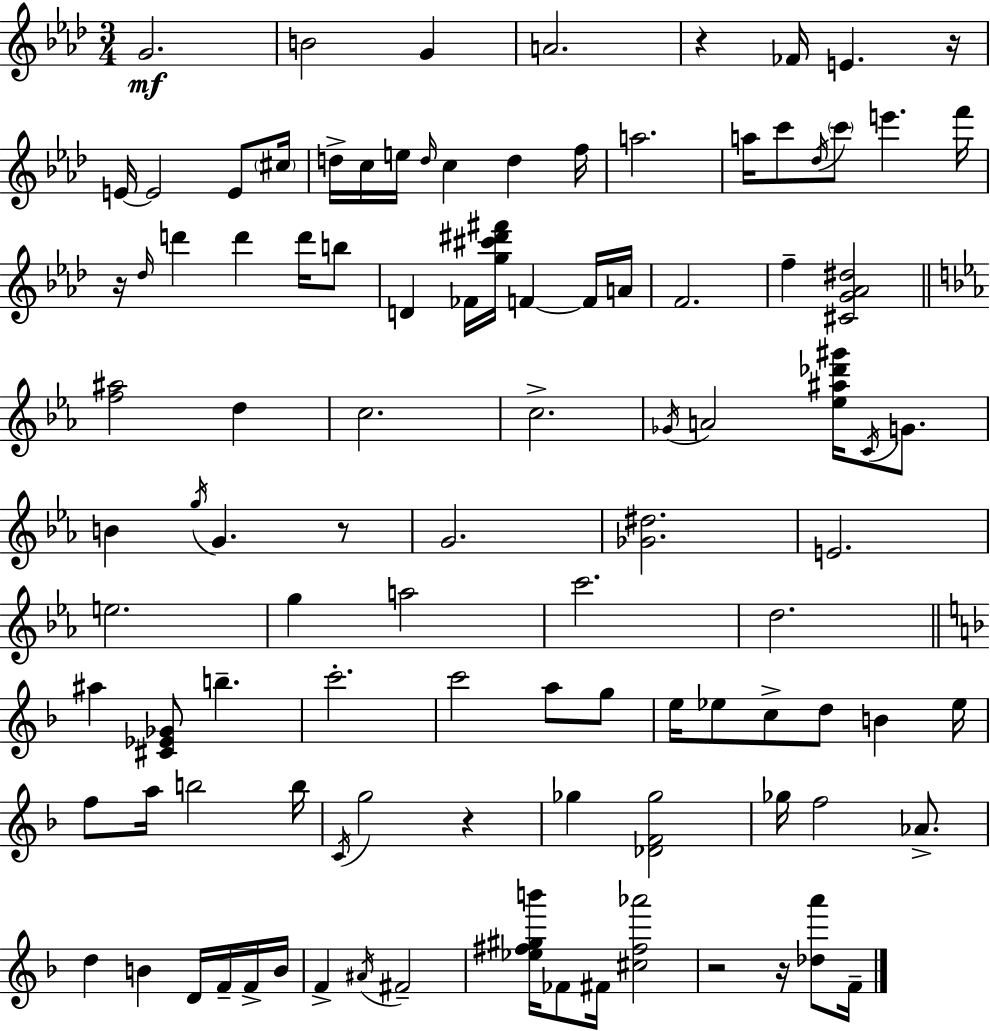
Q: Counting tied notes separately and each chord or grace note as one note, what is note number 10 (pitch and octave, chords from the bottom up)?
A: C#5